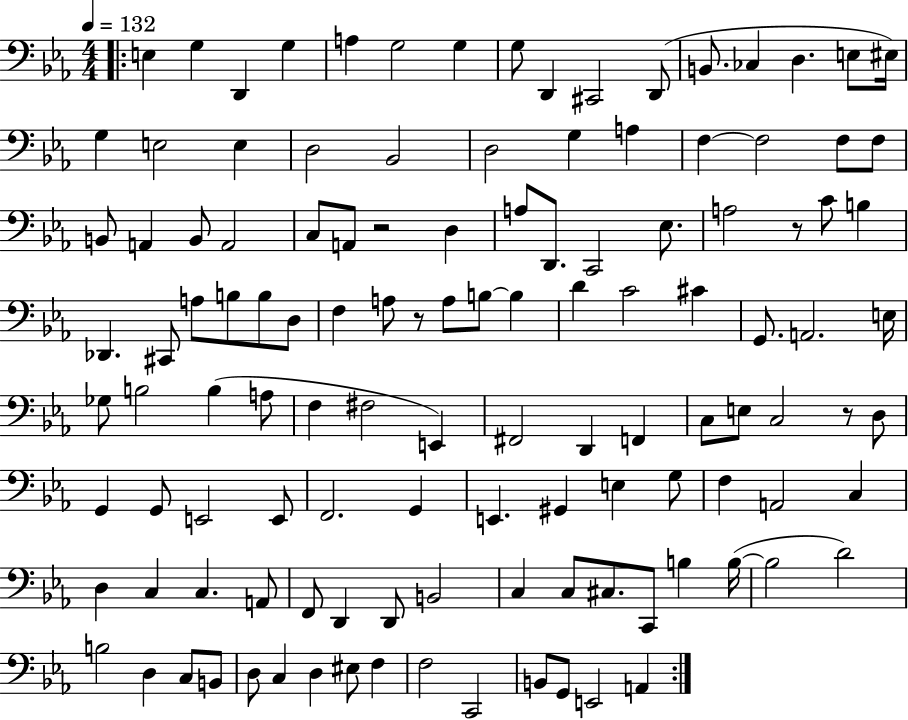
E3/q G3/q D2/q G3/q A3/q G3/h G3/q G3/e D2/q C#2/h D2/e B2/e. Cb3/q D3/q. E3/e E#3/s G3/q E3/h E3/q D3/h Bb2/h D3/h G3/q A3/q F3/q F3/h F3/e F3/e B2/e A2/q B2/e A2/h C3/e A2/e R/h D3/q A3/e D2/e. C2/h Eb3/e. A3/h R/e C4/e B3/q Db2/q. C#2/e A3/e B3/e B3/e D3/e F3/q A3/e R/e A3/e B3/e B3/q D4/q C4/h C#4/q G2/e. A2/h. E3/s Gb3/e B3/h B3/q A3/e F3/q F#3/h E2/q F#2/h D2/q F2/q C3/e E3/e C3/h R/e D3/e G2/q G2/e E2/h E2/e F2/h. G2/q E2/q. G#2/q E3/q G3/e F3/q A2/h C3/q D3/q C3/q C3/q. A2/e F2/e D2/q D2/e B2/h C3/q C3/e C#3/e. C2/e B3/q B3/s B3/h D4/h B3/h D3/q C3/e B2/e D3/e C3/q D3/q E#3/e F3/q F3/h C2/h B2/e G2/e E2/h A2/q